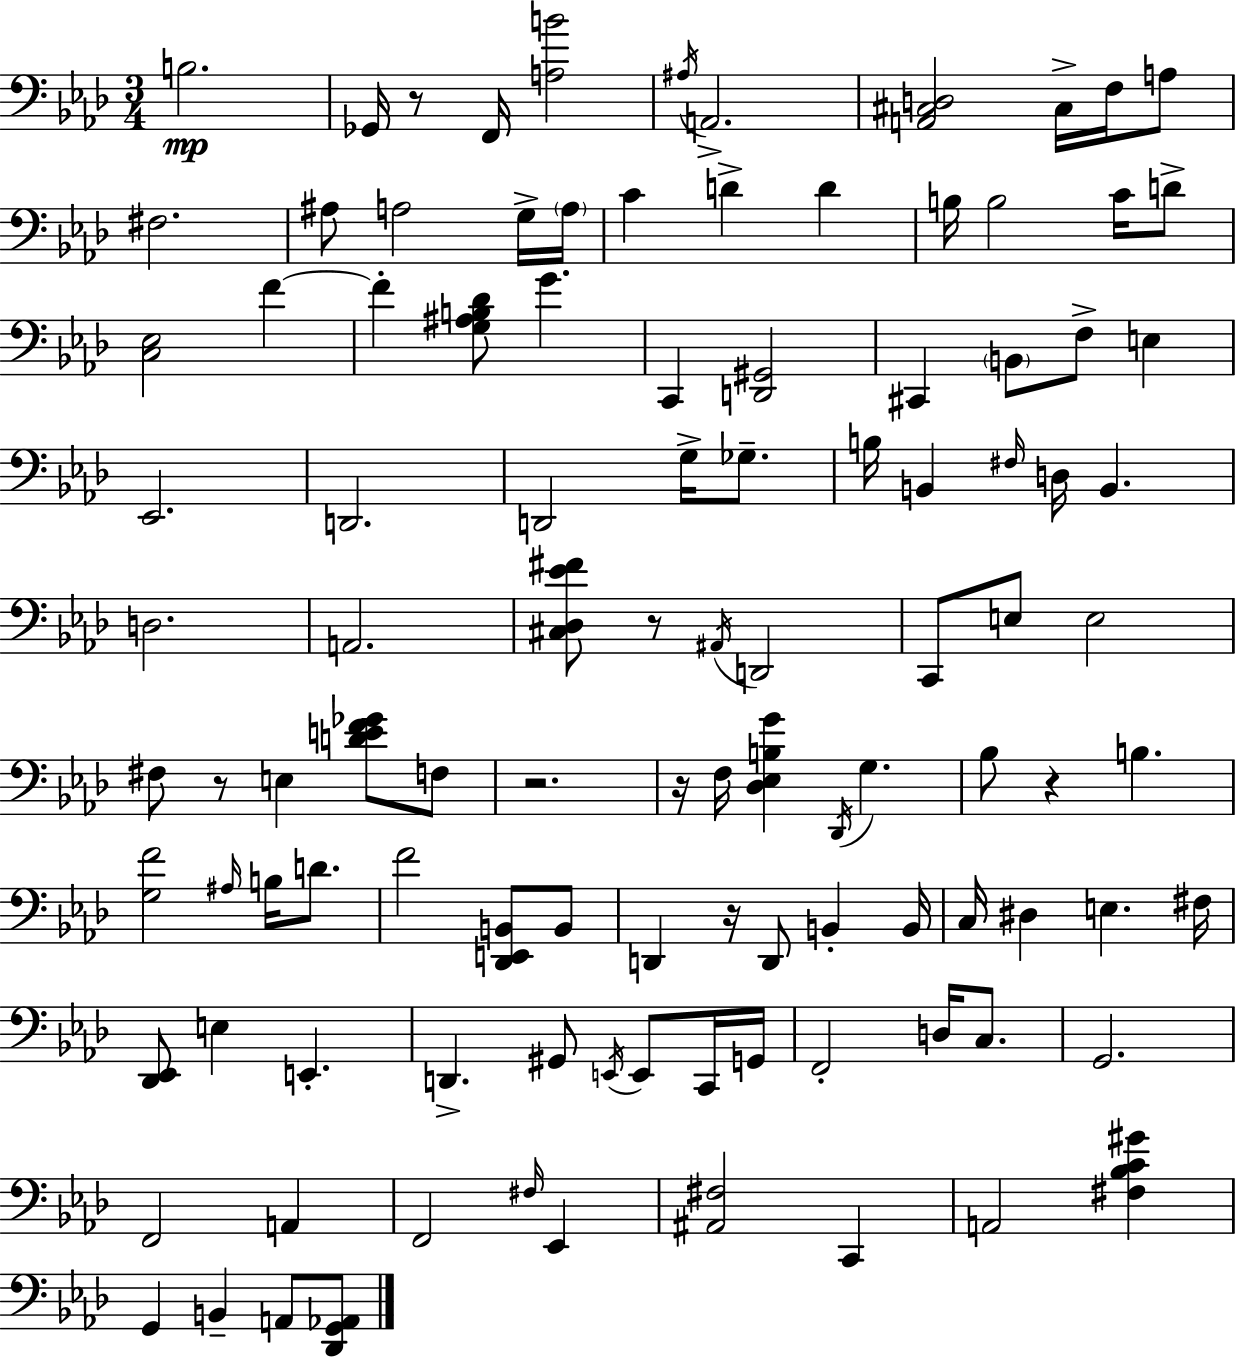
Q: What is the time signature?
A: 3/4